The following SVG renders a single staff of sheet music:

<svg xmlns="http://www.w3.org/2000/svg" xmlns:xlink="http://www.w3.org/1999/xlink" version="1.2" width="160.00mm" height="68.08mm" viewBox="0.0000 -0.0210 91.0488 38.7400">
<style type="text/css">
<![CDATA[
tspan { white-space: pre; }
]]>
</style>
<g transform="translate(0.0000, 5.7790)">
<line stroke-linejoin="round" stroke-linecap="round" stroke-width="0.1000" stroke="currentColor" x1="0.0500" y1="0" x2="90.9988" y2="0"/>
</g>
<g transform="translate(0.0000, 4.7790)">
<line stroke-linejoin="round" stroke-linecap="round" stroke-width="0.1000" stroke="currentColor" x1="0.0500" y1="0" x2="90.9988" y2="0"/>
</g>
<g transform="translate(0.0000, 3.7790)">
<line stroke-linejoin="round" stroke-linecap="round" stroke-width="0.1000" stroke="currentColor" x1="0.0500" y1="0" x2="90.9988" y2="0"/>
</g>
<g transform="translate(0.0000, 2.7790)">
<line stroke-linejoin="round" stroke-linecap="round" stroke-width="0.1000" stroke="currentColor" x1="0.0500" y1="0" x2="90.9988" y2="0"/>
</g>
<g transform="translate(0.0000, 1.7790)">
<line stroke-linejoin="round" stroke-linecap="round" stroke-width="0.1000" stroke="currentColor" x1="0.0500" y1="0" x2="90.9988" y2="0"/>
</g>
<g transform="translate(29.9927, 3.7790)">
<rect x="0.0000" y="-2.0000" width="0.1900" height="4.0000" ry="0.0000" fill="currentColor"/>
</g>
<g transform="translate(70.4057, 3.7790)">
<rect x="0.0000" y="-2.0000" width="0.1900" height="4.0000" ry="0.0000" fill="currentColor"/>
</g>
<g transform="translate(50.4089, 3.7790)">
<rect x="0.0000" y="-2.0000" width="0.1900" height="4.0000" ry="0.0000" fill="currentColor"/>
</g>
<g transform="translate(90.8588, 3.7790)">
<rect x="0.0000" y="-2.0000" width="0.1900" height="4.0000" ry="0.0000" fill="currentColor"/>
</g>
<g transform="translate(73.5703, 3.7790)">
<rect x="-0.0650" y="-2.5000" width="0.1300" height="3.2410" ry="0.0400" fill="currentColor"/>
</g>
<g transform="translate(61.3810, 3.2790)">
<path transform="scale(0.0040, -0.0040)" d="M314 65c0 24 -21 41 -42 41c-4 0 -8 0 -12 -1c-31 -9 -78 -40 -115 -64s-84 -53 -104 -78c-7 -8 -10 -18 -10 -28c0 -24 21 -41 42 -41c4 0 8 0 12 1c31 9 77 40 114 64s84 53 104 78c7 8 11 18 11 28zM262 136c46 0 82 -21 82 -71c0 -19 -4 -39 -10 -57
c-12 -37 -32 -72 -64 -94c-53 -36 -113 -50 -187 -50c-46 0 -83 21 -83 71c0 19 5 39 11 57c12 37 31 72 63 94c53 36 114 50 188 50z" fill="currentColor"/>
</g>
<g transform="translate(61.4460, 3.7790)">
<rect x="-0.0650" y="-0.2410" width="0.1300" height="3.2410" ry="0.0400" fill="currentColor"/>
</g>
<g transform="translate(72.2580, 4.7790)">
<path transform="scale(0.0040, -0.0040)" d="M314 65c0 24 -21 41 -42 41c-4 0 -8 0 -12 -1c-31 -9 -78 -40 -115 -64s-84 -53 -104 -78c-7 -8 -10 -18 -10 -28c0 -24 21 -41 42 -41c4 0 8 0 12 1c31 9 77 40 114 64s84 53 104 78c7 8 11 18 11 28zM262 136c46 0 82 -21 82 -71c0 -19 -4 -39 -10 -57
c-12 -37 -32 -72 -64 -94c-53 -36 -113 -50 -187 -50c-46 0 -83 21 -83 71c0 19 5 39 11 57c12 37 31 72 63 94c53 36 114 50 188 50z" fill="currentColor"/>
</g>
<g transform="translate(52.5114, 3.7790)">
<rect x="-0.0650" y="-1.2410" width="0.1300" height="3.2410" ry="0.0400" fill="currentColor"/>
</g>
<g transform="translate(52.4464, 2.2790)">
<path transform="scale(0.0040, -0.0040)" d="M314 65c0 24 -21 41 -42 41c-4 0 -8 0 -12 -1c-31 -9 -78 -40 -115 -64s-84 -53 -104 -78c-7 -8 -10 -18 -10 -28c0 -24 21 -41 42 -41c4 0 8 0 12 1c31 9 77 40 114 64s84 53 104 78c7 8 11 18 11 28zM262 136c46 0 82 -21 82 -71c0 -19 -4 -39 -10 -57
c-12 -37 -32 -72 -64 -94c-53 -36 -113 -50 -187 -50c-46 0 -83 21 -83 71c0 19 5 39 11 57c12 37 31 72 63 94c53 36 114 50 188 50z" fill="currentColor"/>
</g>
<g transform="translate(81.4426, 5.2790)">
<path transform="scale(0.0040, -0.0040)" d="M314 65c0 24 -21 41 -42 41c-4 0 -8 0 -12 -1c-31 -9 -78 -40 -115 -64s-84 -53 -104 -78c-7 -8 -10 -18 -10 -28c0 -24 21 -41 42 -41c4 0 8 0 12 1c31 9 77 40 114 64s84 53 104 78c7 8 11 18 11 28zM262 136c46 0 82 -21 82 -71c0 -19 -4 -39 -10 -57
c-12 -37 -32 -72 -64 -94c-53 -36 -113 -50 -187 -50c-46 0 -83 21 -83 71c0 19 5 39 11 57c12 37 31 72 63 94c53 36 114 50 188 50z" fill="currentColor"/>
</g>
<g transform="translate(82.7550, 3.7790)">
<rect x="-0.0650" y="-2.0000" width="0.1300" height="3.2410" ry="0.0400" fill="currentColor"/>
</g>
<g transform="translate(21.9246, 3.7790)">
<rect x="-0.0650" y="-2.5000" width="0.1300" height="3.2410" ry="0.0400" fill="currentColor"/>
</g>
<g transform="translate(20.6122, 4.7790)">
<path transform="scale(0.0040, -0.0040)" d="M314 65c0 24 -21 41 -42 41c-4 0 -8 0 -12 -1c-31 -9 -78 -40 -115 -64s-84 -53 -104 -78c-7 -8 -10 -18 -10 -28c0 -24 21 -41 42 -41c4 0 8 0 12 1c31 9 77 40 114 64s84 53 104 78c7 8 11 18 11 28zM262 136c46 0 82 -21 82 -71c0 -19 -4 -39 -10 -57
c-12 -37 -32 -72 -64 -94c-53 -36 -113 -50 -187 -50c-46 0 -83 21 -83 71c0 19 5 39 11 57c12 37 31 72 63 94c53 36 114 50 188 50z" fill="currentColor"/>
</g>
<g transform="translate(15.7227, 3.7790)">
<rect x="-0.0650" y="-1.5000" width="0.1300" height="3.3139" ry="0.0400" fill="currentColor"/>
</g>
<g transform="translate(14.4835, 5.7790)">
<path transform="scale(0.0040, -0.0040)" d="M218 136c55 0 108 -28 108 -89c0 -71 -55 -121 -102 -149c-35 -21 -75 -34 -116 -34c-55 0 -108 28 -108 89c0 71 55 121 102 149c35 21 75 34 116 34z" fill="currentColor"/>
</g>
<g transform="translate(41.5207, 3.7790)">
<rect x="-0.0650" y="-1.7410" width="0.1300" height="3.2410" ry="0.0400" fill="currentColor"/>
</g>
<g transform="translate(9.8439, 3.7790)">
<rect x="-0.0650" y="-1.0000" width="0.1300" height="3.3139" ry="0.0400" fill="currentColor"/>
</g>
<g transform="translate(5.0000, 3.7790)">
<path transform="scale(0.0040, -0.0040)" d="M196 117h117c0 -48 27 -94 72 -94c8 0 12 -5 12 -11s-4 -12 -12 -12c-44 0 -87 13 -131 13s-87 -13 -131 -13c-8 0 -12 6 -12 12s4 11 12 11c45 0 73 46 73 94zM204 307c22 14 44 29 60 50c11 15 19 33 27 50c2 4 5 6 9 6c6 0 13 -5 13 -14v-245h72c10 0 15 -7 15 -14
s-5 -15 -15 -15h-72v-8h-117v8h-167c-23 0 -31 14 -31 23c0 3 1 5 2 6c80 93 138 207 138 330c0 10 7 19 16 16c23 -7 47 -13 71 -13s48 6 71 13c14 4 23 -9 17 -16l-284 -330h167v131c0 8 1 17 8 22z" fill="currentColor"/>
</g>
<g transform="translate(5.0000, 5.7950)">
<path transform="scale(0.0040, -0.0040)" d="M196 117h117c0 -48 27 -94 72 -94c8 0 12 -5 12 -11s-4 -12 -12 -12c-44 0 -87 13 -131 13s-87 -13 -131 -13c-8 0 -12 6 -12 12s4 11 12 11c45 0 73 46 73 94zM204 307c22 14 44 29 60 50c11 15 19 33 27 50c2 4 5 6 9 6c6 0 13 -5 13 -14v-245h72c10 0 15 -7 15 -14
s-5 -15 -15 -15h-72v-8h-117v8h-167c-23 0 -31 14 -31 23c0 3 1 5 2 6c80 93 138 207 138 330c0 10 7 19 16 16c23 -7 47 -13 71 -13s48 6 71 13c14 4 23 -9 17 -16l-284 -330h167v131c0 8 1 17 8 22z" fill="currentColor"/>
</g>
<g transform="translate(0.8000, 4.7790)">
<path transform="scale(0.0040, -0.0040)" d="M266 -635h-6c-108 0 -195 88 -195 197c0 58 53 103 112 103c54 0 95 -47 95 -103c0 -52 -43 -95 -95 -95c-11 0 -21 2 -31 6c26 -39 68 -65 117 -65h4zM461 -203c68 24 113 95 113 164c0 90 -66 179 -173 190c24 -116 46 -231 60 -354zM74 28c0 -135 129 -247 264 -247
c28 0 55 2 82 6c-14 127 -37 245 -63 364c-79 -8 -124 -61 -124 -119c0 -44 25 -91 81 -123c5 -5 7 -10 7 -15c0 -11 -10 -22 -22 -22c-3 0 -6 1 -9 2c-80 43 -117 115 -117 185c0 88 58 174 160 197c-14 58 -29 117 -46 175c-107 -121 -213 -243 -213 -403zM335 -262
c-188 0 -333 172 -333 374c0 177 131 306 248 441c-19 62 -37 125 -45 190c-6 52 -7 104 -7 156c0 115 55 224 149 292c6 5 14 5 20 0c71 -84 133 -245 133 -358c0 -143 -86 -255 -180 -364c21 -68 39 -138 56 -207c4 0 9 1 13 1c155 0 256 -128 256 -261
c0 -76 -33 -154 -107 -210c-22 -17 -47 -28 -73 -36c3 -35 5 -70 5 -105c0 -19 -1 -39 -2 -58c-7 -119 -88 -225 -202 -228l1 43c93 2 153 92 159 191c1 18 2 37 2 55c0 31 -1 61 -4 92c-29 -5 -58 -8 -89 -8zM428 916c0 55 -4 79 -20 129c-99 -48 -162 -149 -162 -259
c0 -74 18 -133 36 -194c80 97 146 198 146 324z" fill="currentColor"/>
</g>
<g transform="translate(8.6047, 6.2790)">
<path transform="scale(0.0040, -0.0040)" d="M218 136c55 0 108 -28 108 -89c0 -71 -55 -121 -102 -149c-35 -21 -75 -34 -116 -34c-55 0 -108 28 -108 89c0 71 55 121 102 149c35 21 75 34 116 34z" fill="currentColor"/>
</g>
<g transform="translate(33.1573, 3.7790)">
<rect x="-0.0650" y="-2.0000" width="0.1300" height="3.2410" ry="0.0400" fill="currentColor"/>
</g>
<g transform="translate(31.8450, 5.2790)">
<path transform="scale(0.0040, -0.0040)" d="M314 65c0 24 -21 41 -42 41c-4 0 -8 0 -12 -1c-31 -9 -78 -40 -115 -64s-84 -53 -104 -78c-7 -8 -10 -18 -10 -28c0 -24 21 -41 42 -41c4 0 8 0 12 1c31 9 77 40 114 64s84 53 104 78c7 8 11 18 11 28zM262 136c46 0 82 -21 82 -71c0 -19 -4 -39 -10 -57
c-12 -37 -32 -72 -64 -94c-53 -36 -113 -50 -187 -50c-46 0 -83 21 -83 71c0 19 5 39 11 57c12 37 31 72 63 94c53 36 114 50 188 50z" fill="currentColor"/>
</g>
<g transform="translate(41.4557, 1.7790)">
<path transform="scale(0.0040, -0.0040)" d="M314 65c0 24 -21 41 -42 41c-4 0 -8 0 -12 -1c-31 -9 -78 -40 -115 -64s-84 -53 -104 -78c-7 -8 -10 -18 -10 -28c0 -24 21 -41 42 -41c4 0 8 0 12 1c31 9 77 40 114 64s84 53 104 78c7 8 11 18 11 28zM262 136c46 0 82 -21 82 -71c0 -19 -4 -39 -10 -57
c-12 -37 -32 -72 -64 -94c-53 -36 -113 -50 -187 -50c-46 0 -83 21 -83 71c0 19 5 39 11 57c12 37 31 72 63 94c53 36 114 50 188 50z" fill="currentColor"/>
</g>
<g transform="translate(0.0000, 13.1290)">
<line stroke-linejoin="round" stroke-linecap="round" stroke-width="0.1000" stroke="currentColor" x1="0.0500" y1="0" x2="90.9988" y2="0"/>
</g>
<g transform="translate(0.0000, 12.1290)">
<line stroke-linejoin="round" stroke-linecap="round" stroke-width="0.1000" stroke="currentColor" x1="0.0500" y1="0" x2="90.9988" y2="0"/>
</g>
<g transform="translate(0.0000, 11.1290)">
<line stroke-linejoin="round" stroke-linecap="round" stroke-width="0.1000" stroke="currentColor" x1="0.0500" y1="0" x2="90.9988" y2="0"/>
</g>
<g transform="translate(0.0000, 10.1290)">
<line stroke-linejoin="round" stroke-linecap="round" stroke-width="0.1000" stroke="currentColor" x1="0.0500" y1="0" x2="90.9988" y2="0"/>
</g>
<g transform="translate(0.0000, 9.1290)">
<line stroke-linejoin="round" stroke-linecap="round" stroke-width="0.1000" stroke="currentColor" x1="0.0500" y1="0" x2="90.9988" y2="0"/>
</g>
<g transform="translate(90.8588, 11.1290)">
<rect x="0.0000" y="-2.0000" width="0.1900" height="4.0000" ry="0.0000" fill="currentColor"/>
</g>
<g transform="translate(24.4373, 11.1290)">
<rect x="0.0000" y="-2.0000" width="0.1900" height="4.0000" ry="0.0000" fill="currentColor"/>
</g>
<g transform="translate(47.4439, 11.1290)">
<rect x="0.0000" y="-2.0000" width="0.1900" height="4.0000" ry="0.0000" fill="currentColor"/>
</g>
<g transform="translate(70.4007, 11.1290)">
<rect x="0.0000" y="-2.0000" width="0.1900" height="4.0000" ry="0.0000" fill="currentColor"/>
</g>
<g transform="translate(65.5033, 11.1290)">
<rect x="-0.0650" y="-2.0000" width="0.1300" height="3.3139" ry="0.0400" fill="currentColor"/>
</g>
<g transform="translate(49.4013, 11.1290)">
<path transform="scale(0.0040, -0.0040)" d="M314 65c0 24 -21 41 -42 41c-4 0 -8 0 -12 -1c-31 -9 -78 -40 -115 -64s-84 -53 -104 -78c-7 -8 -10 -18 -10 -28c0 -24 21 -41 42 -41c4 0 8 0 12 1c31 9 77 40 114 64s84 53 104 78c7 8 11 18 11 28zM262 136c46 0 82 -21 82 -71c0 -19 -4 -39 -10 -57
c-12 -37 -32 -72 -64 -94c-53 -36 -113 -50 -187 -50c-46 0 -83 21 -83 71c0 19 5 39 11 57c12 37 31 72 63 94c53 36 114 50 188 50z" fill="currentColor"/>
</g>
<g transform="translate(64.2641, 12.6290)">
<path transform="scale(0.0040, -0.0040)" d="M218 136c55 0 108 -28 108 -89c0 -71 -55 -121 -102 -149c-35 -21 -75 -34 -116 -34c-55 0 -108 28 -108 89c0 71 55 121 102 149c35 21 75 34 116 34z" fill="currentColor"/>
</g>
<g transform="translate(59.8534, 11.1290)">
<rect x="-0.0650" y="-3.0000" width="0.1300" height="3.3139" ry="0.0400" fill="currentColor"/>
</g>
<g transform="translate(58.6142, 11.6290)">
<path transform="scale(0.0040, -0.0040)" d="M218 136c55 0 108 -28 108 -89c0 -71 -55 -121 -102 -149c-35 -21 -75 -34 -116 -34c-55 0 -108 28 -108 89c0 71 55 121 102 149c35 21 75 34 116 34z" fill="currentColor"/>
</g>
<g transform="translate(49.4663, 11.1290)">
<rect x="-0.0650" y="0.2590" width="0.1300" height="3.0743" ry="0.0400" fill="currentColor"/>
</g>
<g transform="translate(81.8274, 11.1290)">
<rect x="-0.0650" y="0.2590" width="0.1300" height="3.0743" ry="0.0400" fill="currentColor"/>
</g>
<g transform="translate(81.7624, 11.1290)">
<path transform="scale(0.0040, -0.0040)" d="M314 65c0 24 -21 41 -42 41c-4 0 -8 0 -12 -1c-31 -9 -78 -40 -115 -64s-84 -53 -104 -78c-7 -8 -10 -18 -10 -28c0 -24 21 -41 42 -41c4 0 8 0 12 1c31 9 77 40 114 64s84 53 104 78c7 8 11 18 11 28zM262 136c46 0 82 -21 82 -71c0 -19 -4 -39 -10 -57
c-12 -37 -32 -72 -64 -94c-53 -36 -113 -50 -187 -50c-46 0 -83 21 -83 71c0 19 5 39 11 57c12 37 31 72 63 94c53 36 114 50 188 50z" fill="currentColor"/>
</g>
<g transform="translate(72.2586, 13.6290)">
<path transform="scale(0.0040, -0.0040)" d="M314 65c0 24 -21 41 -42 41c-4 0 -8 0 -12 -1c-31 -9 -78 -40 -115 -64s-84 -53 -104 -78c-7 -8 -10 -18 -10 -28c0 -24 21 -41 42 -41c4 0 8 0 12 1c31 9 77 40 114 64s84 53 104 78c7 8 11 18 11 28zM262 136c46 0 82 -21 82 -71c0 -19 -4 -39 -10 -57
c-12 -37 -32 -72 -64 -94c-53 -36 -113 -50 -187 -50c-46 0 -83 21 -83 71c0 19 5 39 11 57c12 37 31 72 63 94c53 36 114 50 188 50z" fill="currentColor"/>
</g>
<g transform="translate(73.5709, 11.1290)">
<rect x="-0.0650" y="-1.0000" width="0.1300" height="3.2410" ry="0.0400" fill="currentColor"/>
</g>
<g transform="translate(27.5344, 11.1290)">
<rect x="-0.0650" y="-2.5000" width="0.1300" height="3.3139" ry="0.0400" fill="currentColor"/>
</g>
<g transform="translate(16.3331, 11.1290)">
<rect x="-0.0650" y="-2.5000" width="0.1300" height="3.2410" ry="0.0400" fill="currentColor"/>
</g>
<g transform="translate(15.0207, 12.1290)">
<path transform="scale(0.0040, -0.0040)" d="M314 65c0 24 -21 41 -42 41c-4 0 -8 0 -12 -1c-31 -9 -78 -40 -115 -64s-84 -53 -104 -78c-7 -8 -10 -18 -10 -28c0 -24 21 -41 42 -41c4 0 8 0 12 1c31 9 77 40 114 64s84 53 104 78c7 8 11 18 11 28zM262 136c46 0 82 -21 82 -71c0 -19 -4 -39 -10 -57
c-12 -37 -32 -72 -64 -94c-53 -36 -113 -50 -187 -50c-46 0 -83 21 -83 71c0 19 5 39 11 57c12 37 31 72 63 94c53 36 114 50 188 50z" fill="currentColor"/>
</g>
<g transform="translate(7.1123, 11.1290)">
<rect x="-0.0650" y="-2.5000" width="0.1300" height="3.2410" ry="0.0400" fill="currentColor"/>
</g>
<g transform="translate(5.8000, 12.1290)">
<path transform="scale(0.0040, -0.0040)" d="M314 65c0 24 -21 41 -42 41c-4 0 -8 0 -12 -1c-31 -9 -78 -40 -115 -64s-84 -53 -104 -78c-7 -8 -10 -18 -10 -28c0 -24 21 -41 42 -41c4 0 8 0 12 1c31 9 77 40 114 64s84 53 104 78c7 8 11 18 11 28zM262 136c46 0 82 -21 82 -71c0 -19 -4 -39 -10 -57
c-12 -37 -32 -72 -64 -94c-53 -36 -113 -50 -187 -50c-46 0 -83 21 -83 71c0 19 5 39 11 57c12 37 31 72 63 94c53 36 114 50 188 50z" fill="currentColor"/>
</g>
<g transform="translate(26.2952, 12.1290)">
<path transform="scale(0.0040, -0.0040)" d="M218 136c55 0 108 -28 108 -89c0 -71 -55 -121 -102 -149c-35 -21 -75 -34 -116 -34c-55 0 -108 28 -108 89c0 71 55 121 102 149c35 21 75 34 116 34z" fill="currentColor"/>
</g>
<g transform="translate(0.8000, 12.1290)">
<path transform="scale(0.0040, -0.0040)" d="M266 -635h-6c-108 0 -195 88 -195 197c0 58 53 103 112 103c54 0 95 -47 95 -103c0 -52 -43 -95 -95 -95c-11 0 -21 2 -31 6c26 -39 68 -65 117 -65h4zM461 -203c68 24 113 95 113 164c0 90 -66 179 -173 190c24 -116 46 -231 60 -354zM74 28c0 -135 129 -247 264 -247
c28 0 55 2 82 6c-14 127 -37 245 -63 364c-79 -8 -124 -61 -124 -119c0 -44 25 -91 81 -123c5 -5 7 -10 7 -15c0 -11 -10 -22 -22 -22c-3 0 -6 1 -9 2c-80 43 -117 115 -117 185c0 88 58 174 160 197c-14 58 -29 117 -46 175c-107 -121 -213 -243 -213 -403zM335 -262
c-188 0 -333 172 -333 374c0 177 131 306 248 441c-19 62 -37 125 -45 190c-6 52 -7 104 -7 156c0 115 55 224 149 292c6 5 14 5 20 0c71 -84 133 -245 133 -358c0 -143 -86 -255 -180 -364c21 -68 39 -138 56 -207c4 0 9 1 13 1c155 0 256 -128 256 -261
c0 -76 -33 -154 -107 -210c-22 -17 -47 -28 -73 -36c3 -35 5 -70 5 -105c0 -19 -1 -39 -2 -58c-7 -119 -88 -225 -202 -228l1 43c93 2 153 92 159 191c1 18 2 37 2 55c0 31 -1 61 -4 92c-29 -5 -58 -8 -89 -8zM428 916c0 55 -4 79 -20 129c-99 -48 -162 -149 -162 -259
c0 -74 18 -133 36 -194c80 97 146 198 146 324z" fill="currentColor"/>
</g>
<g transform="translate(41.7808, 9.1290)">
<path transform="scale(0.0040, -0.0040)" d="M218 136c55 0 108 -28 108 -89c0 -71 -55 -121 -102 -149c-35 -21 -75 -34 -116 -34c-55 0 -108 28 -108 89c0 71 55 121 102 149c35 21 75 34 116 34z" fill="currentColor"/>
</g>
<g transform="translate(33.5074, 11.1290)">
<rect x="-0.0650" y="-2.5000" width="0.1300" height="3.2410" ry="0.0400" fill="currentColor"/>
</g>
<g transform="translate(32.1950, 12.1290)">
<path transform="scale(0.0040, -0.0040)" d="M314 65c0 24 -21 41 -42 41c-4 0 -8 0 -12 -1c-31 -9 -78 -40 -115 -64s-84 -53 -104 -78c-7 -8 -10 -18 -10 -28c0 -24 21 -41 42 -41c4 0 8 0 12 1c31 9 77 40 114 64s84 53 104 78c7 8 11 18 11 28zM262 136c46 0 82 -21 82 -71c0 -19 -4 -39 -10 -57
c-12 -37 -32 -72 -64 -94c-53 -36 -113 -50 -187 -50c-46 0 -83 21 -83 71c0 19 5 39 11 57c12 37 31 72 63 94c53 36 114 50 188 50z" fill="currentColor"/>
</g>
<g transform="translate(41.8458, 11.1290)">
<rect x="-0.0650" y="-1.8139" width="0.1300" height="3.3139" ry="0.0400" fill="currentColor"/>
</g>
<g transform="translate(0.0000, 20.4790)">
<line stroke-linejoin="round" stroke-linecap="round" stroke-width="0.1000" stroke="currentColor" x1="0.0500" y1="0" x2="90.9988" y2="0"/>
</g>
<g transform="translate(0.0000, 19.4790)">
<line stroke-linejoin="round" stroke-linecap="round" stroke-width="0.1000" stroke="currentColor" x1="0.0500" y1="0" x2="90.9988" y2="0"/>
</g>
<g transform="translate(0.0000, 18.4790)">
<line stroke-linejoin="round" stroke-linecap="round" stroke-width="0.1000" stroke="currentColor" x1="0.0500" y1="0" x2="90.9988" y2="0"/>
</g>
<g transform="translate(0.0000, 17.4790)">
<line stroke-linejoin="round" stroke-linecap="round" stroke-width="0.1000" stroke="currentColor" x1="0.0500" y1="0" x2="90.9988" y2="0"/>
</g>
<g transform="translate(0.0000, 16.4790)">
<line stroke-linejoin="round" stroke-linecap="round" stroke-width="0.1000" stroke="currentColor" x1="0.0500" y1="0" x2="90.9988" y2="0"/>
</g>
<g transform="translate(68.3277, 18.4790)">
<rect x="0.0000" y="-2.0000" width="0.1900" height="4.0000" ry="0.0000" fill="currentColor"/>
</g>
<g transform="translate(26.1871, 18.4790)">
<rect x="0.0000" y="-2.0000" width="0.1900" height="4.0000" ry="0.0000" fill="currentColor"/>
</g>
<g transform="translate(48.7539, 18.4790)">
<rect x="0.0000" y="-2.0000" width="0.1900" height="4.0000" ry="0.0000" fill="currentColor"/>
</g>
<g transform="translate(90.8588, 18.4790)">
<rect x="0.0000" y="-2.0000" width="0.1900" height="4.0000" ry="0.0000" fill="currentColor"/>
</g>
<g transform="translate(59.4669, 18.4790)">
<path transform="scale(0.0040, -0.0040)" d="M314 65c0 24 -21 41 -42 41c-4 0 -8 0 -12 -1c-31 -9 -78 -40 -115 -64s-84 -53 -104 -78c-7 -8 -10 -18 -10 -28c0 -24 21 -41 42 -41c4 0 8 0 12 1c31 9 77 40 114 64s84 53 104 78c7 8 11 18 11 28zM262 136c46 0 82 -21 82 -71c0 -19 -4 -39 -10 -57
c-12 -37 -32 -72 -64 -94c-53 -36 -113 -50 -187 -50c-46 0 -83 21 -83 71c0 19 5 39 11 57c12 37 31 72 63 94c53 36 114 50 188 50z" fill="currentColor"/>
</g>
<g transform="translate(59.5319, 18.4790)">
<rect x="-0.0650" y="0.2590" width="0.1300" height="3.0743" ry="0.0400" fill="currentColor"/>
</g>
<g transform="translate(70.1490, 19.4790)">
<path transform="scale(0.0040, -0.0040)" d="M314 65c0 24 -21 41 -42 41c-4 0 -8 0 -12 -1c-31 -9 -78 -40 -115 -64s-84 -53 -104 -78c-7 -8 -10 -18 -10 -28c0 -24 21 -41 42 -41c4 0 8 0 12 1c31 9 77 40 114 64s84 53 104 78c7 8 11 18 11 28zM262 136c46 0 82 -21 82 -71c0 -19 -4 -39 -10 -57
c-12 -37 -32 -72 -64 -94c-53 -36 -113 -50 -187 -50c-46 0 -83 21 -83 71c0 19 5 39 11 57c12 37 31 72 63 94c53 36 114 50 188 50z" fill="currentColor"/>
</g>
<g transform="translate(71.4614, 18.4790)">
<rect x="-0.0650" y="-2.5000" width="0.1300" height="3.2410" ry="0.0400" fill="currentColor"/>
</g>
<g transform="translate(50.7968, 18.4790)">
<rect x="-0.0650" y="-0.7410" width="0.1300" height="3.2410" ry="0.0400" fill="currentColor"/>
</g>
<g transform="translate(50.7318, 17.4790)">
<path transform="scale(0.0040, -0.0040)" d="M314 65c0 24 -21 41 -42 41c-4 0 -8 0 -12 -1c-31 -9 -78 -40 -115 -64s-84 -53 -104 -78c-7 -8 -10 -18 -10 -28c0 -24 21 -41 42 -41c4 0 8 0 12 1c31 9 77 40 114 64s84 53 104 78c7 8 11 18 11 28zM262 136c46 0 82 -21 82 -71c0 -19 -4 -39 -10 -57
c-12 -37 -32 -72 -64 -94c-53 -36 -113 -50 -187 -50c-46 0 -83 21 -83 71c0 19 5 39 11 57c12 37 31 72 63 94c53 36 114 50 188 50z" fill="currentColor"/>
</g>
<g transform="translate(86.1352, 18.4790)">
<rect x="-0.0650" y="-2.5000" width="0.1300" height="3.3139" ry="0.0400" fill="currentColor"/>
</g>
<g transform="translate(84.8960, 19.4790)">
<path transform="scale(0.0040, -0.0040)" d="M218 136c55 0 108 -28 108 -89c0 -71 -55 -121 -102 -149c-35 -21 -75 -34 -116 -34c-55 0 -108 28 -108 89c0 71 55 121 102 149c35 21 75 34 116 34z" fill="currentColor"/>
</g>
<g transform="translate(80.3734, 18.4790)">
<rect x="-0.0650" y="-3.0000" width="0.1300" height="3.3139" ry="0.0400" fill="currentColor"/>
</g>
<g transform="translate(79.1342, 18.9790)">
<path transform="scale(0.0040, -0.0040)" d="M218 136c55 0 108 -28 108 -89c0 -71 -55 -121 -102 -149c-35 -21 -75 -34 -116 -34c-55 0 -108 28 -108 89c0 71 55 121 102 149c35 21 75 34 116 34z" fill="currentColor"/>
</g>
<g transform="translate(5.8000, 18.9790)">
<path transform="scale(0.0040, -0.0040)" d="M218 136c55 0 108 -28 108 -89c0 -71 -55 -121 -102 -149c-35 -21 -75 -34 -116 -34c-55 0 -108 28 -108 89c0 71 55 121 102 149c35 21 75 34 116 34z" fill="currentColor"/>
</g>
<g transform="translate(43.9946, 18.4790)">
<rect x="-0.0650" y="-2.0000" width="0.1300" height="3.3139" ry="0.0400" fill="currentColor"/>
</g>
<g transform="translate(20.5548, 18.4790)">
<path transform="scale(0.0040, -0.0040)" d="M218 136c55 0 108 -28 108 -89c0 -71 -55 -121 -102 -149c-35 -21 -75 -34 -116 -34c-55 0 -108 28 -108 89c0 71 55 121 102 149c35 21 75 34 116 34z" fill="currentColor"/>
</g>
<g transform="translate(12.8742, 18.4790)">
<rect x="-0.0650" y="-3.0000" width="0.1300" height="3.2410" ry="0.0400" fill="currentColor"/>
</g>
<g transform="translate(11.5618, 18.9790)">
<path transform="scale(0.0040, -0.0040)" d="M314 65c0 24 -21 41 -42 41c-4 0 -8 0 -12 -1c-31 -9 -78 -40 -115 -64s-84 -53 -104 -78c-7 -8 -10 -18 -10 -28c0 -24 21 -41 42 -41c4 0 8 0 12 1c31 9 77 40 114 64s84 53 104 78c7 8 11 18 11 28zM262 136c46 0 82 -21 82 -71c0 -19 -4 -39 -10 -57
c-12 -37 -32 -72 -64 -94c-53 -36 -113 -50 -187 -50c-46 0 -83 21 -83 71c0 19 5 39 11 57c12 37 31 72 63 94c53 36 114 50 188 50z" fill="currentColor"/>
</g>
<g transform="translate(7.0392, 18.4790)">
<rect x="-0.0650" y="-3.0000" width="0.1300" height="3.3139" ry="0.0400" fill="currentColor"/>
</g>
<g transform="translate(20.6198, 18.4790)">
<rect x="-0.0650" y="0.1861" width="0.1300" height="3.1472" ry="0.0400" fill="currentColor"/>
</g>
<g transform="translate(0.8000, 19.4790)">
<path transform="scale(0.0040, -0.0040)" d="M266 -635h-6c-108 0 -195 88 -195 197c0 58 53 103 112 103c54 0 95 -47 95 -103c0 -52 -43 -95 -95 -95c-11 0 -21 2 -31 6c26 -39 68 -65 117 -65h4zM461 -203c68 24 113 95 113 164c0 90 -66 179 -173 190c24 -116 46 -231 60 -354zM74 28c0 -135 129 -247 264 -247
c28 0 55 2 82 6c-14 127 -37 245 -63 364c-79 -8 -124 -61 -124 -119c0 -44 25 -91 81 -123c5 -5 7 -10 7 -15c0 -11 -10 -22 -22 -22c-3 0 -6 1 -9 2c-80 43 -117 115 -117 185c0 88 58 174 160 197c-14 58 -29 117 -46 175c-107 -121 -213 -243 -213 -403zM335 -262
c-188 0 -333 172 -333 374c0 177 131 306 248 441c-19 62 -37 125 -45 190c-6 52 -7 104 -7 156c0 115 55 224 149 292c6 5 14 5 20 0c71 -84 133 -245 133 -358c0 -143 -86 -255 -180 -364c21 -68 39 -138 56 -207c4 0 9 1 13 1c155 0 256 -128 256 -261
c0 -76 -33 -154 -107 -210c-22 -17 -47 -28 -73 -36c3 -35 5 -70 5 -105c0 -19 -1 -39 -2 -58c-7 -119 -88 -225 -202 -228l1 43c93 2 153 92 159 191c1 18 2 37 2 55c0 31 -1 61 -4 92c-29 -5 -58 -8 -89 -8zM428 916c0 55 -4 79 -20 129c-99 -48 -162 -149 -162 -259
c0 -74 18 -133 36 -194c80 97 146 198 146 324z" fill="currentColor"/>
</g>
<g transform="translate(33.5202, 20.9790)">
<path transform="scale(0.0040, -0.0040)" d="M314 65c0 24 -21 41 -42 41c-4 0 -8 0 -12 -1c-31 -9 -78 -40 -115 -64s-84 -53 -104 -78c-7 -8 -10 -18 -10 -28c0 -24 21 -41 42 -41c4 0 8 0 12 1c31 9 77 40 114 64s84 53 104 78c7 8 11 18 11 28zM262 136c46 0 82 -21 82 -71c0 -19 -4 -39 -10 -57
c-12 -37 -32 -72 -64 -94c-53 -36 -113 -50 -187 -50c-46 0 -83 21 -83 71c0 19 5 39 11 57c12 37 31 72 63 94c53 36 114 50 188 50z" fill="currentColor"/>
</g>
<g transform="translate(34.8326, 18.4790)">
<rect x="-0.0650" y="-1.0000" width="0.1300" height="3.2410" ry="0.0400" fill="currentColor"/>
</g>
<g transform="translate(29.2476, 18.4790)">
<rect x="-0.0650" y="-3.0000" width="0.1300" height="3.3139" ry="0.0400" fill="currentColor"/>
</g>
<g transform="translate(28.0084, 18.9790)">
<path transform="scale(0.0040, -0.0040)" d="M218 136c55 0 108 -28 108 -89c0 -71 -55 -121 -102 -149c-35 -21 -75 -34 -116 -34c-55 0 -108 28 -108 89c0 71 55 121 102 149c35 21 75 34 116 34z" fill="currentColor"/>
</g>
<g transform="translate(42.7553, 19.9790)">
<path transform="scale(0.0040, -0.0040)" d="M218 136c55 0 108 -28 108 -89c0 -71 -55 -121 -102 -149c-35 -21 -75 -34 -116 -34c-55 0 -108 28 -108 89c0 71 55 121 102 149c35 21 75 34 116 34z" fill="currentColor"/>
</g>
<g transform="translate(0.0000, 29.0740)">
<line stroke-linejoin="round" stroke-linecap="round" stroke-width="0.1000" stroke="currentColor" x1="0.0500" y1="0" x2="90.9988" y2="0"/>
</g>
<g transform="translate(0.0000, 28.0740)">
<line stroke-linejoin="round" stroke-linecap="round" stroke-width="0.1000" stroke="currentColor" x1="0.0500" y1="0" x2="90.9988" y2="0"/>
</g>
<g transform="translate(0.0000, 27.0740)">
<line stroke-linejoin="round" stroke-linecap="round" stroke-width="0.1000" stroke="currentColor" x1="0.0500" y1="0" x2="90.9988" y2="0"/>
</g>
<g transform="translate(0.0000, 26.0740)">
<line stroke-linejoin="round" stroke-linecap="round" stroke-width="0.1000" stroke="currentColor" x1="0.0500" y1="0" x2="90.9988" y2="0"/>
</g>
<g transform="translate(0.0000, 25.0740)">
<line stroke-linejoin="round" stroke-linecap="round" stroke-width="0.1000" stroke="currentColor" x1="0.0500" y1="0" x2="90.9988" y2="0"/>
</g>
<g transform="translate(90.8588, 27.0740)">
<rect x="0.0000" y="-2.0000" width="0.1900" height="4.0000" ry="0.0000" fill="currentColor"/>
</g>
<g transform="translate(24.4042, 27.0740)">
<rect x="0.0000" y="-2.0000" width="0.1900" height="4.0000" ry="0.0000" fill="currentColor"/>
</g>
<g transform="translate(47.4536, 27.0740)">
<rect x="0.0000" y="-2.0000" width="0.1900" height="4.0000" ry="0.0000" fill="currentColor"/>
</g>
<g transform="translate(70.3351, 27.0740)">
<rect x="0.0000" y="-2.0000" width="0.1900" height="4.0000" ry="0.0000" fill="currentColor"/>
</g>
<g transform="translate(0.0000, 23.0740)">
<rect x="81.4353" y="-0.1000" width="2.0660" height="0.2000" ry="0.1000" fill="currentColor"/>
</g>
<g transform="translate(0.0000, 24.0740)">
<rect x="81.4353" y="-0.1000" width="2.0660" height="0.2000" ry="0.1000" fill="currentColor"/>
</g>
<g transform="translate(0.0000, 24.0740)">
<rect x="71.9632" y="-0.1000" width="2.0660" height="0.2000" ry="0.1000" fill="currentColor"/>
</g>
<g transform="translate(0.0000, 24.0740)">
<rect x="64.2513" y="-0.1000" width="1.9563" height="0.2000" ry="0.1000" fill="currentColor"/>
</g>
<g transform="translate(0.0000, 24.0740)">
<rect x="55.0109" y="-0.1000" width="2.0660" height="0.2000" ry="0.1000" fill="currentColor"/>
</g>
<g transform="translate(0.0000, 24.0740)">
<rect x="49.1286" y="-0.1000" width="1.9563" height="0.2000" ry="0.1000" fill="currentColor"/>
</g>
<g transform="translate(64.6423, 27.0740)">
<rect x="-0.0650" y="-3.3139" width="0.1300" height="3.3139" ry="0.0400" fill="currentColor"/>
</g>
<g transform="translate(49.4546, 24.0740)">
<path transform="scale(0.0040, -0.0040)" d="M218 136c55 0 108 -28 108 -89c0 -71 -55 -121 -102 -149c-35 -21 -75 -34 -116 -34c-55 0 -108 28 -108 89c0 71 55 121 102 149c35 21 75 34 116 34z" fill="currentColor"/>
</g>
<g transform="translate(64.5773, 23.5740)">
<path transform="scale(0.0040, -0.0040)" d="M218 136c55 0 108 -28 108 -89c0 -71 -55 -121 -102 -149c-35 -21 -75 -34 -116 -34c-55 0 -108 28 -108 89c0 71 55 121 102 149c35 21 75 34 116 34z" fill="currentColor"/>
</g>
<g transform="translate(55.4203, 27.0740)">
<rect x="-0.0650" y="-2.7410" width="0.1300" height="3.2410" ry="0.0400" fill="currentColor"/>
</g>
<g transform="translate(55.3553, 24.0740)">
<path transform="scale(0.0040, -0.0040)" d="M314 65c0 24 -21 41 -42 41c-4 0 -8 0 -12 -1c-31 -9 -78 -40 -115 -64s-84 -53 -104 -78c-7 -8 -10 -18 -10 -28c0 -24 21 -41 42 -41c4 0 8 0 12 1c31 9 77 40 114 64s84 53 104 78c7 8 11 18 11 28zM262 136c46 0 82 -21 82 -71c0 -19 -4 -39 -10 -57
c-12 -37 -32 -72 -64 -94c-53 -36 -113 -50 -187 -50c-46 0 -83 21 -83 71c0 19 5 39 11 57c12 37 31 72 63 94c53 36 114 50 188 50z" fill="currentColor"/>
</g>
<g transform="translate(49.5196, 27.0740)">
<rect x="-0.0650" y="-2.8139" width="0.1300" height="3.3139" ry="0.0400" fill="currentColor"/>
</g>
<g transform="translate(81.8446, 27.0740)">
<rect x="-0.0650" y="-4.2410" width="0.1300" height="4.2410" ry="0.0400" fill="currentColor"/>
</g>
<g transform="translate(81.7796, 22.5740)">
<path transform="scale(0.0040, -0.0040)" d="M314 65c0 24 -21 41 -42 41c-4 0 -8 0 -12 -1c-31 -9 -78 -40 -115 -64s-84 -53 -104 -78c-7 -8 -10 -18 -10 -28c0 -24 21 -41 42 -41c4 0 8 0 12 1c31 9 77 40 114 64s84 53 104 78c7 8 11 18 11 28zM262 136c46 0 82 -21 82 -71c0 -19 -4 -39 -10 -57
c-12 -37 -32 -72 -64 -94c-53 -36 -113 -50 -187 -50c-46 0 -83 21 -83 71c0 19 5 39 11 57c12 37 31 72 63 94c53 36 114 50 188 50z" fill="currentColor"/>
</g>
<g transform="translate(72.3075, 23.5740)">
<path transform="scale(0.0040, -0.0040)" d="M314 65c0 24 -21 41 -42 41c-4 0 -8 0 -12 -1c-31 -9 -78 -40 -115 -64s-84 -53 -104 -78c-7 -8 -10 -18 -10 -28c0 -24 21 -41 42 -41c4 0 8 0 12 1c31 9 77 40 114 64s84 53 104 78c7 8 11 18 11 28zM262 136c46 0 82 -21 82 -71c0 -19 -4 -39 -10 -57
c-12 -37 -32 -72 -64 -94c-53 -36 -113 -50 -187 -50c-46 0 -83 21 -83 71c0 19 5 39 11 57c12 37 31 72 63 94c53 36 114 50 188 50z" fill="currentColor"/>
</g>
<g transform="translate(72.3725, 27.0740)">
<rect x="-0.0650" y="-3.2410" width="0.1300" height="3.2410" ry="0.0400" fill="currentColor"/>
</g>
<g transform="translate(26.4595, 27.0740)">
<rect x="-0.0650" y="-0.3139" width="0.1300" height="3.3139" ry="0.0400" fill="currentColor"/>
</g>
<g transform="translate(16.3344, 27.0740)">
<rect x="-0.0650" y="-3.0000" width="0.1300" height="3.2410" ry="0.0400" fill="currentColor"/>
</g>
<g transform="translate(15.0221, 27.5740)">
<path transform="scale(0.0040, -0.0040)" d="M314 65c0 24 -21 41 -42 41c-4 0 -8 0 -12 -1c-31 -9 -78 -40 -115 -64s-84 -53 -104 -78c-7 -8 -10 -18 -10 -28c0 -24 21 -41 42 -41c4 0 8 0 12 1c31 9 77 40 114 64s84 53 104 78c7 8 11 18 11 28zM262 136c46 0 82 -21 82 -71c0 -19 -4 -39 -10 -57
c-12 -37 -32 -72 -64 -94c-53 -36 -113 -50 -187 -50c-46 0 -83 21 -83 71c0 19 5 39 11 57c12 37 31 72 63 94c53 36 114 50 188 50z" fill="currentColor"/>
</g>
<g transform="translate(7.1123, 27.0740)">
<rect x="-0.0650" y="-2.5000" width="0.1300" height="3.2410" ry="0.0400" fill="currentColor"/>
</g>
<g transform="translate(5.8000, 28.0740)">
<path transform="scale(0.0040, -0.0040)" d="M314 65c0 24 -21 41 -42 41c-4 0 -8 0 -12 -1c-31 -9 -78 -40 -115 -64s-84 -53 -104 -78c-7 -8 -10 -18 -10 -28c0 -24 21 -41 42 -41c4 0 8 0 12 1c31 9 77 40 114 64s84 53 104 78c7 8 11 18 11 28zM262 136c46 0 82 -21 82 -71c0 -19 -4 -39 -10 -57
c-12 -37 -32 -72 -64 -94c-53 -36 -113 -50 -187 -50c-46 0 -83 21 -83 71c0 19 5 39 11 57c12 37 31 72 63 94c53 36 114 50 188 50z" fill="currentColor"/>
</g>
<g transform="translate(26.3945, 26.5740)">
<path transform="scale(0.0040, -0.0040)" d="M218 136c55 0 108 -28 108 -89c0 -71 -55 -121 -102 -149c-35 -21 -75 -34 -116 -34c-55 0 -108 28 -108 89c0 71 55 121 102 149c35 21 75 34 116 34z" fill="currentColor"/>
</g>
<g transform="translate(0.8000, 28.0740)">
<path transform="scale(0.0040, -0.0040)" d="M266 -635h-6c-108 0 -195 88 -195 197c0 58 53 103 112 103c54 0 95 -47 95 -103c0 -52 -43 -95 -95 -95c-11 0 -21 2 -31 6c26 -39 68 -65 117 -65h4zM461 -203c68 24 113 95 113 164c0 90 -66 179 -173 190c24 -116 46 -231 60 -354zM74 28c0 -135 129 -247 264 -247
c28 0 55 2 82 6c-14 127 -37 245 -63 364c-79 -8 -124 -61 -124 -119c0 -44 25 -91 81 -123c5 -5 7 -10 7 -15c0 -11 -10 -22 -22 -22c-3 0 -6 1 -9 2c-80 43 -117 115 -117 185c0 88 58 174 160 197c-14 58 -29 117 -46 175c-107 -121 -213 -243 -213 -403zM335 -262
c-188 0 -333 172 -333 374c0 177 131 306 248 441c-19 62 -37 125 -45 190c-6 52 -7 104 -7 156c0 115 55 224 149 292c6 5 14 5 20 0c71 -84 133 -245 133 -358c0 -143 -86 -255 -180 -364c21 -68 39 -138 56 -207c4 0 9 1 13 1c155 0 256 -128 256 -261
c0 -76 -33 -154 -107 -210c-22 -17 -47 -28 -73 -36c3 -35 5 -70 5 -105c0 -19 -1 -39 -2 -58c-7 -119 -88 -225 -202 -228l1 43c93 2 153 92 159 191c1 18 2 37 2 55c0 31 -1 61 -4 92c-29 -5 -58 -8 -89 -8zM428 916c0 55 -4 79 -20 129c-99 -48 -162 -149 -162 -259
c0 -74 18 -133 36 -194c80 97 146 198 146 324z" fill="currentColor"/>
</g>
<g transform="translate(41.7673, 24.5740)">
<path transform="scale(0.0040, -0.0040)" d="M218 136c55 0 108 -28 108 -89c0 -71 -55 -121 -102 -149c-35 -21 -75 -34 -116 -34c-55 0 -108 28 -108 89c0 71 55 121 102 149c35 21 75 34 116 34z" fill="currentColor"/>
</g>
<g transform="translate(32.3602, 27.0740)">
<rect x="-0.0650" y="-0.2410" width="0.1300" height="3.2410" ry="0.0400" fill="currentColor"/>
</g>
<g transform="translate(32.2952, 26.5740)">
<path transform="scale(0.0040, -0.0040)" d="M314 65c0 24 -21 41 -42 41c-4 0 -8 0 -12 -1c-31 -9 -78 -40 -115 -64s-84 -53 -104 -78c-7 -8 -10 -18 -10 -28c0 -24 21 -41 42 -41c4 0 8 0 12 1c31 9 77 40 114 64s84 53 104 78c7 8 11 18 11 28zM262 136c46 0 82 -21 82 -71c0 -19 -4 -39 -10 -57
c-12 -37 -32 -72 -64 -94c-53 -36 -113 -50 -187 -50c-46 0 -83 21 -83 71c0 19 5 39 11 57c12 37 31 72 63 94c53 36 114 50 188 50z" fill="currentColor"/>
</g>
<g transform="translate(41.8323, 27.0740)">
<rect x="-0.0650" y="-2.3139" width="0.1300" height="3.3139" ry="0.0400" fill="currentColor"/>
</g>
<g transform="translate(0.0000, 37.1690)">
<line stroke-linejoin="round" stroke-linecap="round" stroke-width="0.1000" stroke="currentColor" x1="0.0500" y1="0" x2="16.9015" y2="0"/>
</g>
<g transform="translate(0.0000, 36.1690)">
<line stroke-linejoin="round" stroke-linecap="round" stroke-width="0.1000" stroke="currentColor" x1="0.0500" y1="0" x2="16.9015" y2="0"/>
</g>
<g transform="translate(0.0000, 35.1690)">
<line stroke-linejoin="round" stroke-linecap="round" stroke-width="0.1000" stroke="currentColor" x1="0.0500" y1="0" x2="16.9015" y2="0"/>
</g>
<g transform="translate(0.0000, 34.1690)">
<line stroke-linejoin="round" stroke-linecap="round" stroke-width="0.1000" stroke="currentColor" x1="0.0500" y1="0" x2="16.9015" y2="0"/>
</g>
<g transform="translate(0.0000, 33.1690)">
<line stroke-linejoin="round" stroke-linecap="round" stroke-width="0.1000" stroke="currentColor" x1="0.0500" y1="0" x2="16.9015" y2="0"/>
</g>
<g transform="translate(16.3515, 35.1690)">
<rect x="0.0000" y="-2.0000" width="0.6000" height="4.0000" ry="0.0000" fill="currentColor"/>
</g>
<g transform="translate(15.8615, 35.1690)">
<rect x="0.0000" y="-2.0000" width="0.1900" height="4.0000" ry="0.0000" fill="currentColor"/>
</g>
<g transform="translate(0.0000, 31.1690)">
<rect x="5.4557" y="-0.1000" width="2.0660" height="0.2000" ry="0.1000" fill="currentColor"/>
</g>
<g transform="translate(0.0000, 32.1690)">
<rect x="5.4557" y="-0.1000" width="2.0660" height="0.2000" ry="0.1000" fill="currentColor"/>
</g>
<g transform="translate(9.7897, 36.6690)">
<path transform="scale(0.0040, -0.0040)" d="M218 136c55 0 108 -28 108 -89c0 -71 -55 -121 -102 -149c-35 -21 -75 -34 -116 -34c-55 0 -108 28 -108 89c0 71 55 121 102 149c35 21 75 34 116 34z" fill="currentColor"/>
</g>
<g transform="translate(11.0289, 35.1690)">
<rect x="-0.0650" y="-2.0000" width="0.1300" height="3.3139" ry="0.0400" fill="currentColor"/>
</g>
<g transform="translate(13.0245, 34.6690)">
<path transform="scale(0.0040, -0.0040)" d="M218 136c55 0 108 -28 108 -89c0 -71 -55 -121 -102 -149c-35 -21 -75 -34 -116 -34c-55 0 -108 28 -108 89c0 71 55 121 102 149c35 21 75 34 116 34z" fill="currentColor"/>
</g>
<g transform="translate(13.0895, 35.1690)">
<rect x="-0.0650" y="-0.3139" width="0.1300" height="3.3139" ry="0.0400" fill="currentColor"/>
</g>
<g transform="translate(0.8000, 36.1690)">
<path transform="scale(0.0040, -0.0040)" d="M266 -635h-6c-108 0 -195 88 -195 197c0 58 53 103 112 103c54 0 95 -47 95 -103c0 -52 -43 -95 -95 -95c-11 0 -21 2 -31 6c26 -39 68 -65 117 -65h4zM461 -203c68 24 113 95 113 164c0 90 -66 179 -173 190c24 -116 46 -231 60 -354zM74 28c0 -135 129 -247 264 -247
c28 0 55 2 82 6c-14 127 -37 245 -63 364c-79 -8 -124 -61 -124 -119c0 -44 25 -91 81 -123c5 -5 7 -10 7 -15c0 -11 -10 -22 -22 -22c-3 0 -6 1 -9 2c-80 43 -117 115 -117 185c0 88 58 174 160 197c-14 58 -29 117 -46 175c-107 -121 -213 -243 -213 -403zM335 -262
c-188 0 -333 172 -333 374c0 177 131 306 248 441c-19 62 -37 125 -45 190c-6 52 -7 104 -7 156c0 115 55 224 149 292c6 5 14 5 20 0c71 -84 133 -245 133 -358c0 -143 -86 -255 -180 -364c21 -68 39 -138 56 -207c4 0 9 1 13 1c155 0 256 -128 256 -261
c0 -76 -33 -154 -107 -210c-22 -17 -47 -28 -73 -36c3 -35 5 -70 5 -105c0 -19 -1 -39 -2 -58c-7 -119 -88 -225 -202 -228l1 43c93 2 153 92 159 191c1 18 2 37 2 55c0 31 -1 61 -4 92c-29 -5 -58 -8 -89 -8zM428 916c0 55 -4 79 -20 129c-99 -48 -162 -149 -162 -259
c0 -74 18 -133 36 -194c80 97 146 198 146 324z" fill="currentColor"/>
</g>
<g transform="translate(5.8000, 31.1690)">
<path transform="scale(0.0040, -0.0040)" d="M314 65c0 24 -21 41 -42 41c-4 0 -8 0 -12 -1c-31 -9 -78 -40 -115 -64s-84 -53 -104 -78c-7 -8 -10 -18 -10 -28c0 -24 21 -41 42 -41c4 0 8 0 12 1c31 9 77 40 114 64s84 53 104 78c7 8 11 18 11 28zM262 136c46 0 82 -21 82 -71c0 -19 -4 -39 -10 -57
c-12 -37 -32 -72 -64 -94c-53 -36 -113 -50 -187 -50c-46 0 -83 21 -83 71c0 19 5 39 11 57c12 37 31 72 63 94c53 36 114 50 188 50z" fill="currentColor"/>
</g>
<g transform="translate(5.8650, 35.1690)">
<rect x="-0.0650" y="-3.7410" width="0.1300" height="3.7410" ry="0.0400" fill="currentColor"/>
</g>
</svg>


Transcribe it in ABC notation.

X:1
T:
M:4/4
L:1/8
K:C
D2 E2 G4 | F4 f4 | e4 c4 | G4 F4 |
G4 G4 | G2 G4 f2 | B4 A2 F2 | D4 B4 |
A2 A4 B2 | A2 D4 F2 | d4 B4 | G4 A2 G2 |
G4 A4 | c2 c4 g2 | a2 a4 b2 | b4 d'4 |
c'4 F2 c2 |]